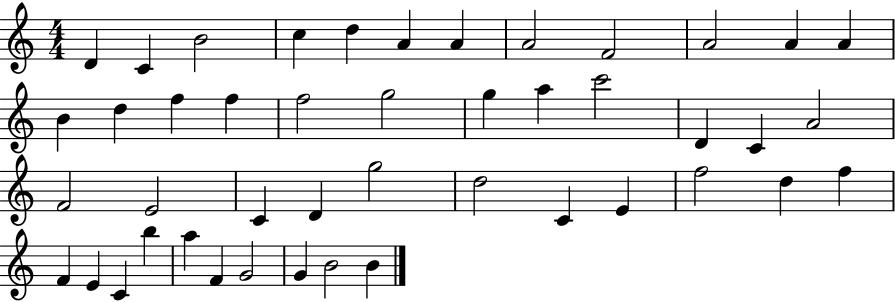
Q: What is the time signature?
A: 4/4